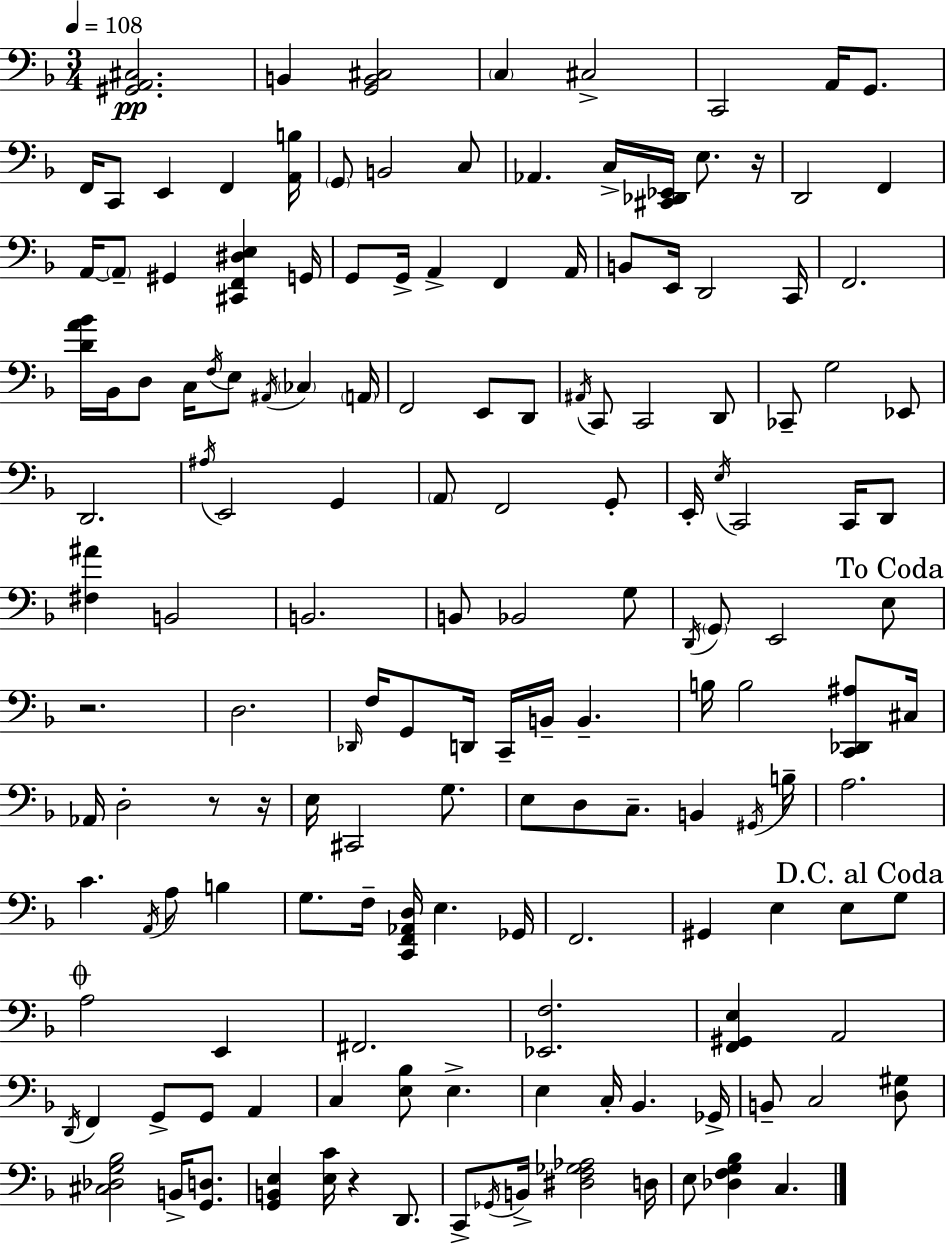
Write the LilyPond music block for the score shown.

{
  \clef bass
  \numericTimeSignature
  \time 3/4
  \key d \minor
  \tempo 4 = 108
  <gis, a, cis>2.\pp | b,4 <g, b, cis>2 | \parenthesize c4 cis2-> | c,2 a,16 g,8. | \break f,16 c,8 e,4 f,4 <a, b>16 | \parenthesize g,8 b,2 c8 | aes,4. c16-> <cis, des, ees,>16 e8. r16 | d,2 f,4 | \break a,16~ \parenthesize a,8-- gis,4 <cis, f, dis e>4 g,16 | g,8 g,16-> a,4-> f,4 a,16 | b,8 e,16 d,2 c,16 | f,2. | \break <d' a' bes'>16 bes,16 d8 c16 \acciaccatura { f16 } e8 \acciaccatura { ais,16 } \parenthesize ces4 \parenthesize a,16 | f,2 e,8 d,8 | \acciaccatura { ais,16 } c,8 c,2 d,8 | ces,8-- g2 ees,8 | \break d,2. | \acciaccatura { ais16 } e,2 g,4 | \parenthesize a,8 f,2 g,8-. | e,16-. \acciaccatura { e16 } c,2 c,16 d,8 | \break <fis ais'>4 b,2 | b,2. | b,8 bes,2 g8 | \acciaccatura { d,16 } \parenthesize g,8 e,2 e8 | \break \once \override Score.RehearsalMark.break-visibility = #begin-of-line-invisible \once \override Score.RehearsalMark.self-alignment-X = #RIGHT \mark "To Coda" r2. | d2. | \grace { des,16 } f16 g,8 d,16 c,16-- b,16-- b,4.-- | b16 b2 <c, des, ais>8 cis16 | \break aes,16 d2-. r8 r16 | e16 cis,2 g8. | e8 d8 c8.-- b,4 \acciaccatura { gis,16 } b16-- | a2. | \break c'4. \acciaccatura { a,16 } a8 b4 | g8. f16-- <c, f, aes, d>16 e4. ges,16 | f,2. | gis,4 e4 e8 g8 | \break \once \override Score.RehearsalMark.break-visibility = #begin-of-line-invisible \once \override Score.RehearsalMark.self-alignment-X = #RIGHT \mark "D.C. al Coda" <>^\markup { \musicglyph "scripts.coda" } a2 e,4 | fis,2. | <ees, f>2. | <f, gis, e>4 a,2 | \break \acciaccatura { d,16 } f,4 g,8-> g,8 a,4 | c4 <e bes>8 e4.-> | e4 c16-. bes,4. ges,16-> | b,8-- c2 <d gis>8 | \break <cis des g bes>2 b,16-> <g, d>8. | <g, b, e>4 <e c'>16 r4 d,8. | c,8-> \acciaccatura { ges,16 } b,16-> <dis f ges aes>2 d16 | e8 <des f g bes>4 c4. | \break \bar "|."
}